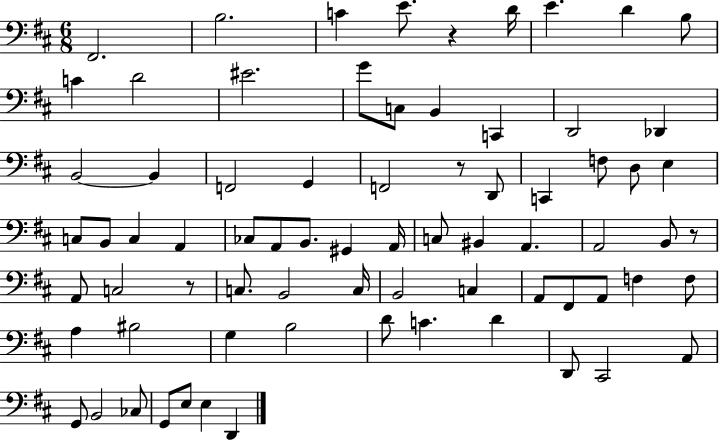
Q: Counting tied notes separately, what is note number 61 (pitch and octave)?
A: D2